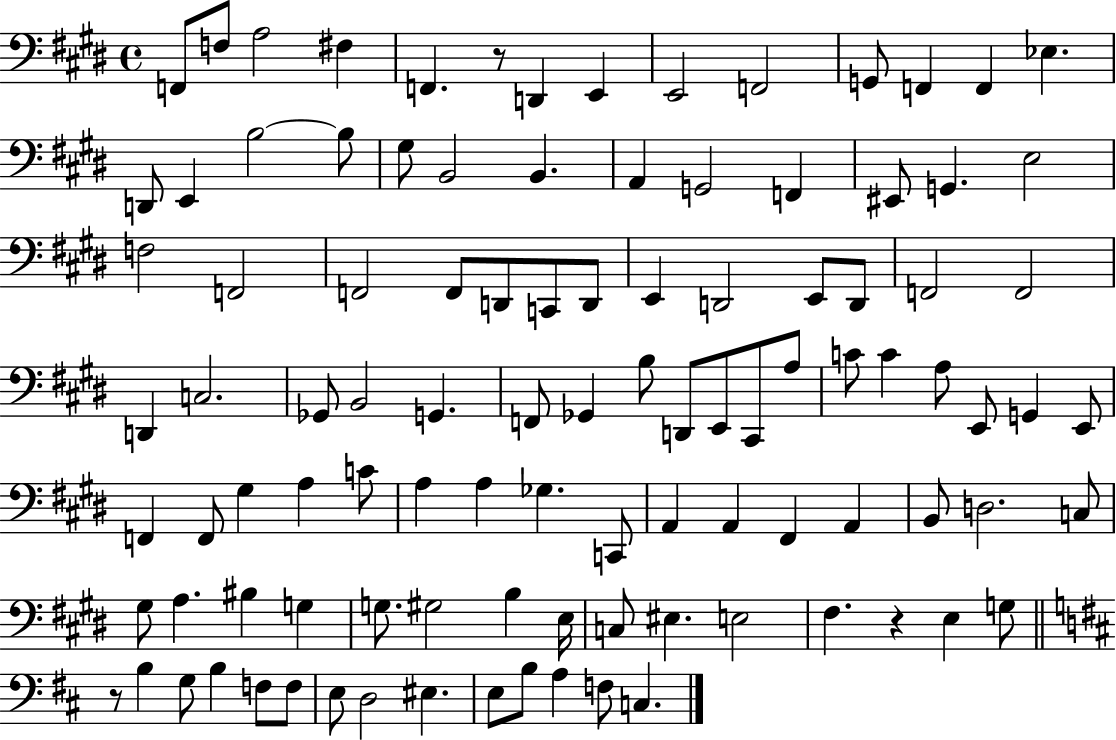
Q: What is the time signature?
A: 4/4